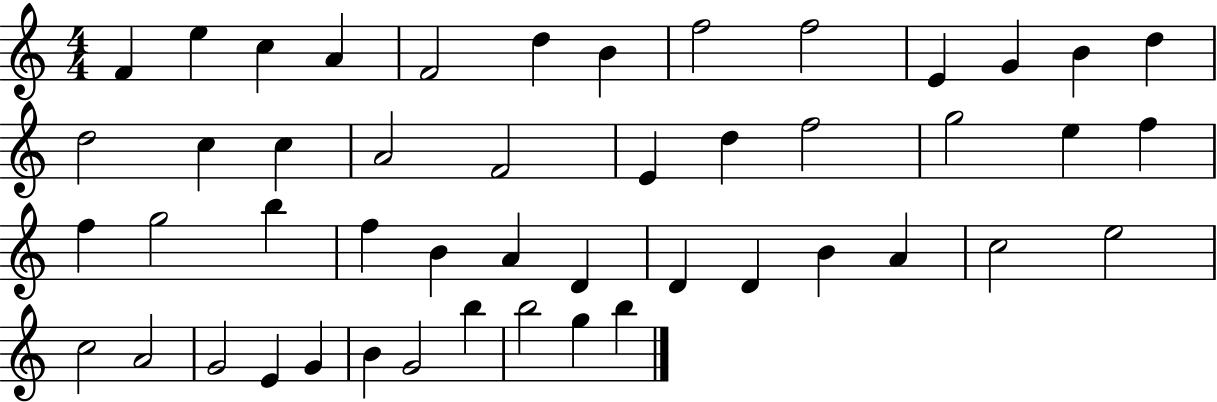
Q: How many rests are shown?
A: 0